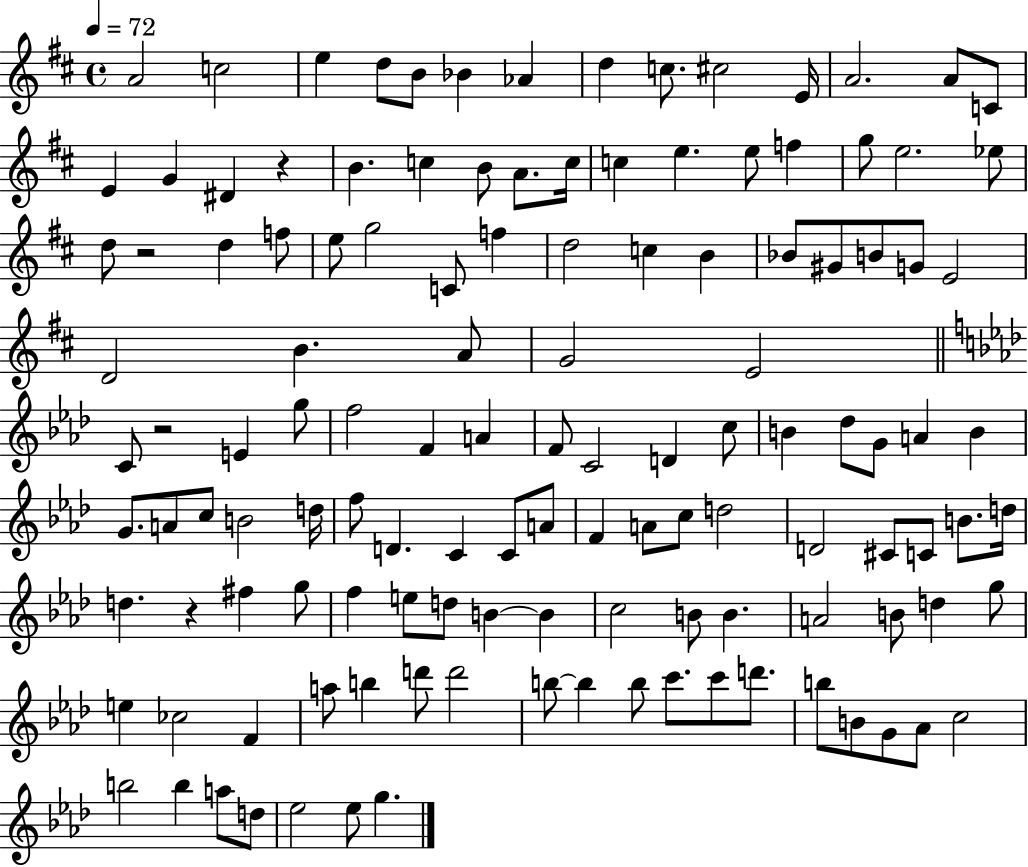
A4/h C5/h E5/q D5/e B4/e Bb4/q Ab4/q D5/q C5/e. C#5/h E4/s A4/h. A4/e C4/e E4/q G4/q D#4/q R/q B4/q. C5/q B4/e A4/e. C5/s C5/q E5/q. E5/e F5/q G5/e E5/h. Eb5/e D5/e R/h D5/q F5/e E5/e G5/h C4/e F5/q D5/h C5/q B4/q Bb4/e G#4/e B4/e G4/e E4/h D4/h B4/q. A4/e G4/h E4/h C4/e R/h E4/q G5/e F5/h F4/q A4/q F4/e C4/h D4/q C5/e B4/q Db5/e G4/e A4/q B4/q G4/e. A4/e C5/e B4/h D5/s F5/e D4/q. C4/q C4/e A4/e F4/q A4/e C5/e D5/h D4/h C#4/e C4/e B4/e. D5/s D5/q. R/q F#5/q G5/e F5/q E5/e D5/e B4/q B4/q C5/h B4/e B4/q. A4/h B4/e D5/q G5/e E5/q Cb5/h F4/q A5/e B5/q D6/e D6/h B5/e B5/q B5/e C6/e. C6/e D6/e. B5/e B4/e G4/e Ab4/e C5/h B5/h B5/q A5/e D5/e Eb5/h Eb5/e G5/q.